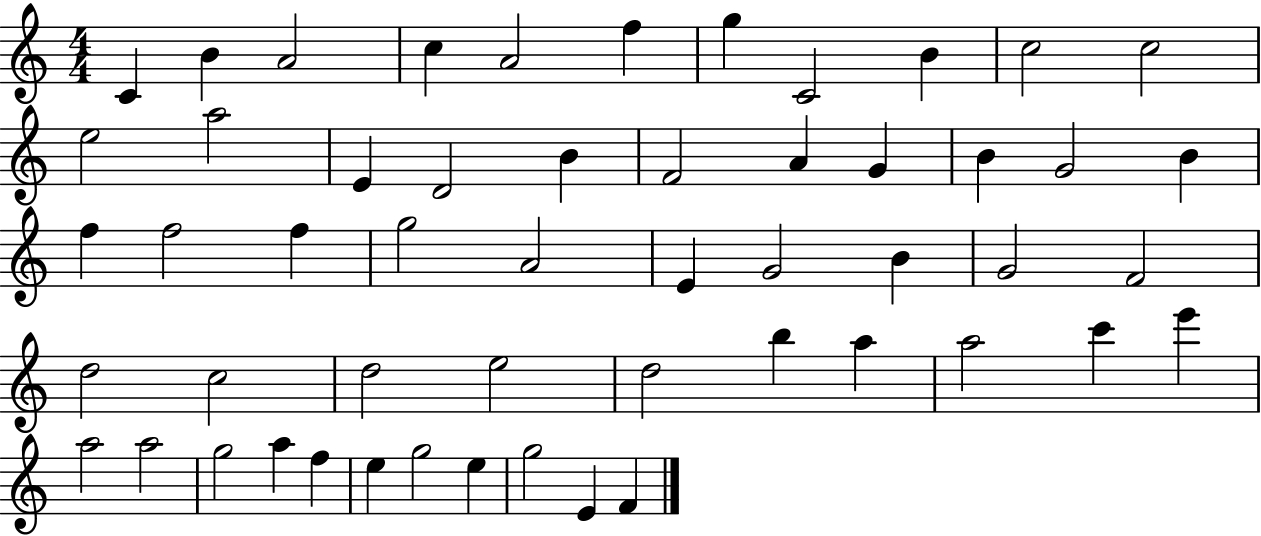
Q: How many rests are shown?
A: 0